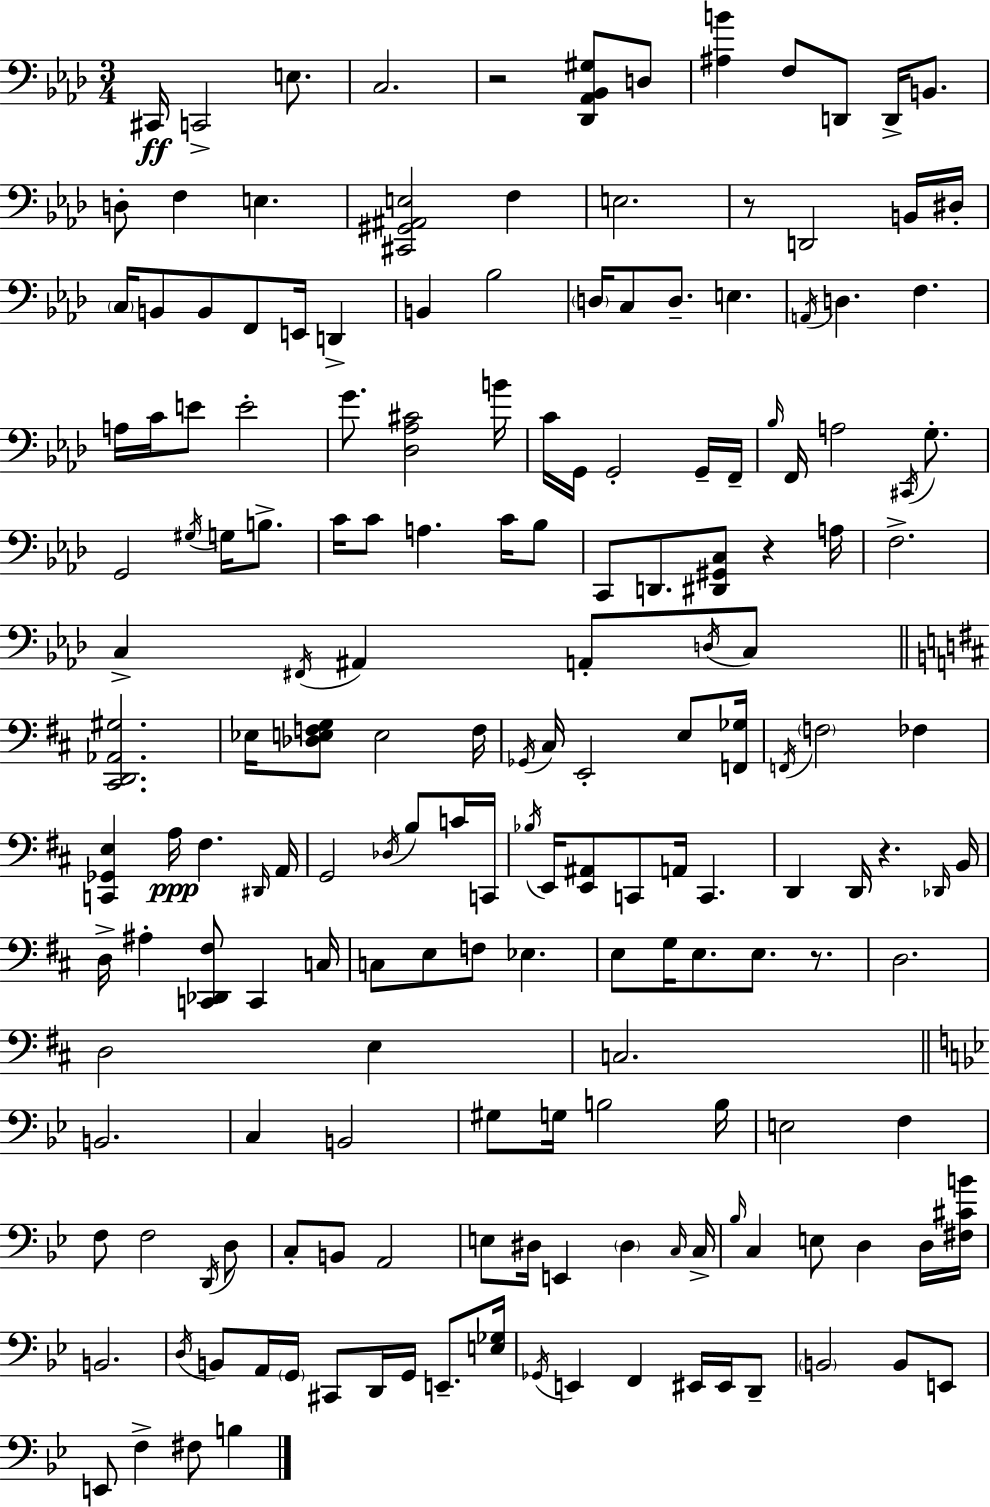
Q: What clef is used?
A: bass